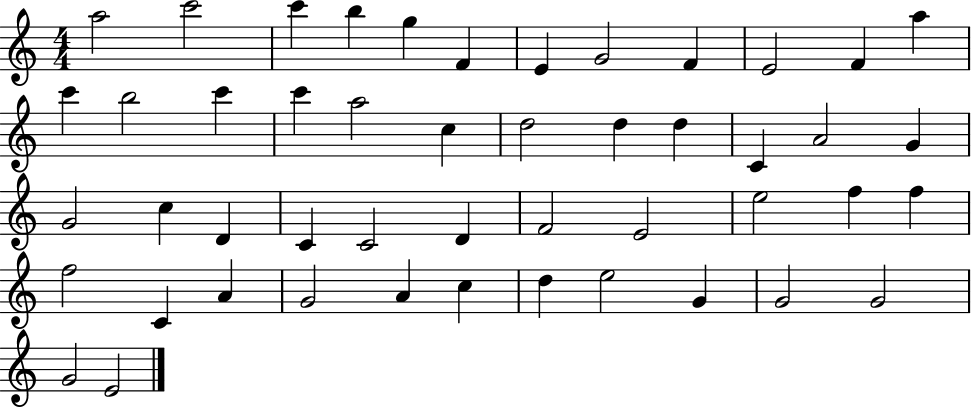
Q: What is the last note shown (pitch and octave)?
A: E4